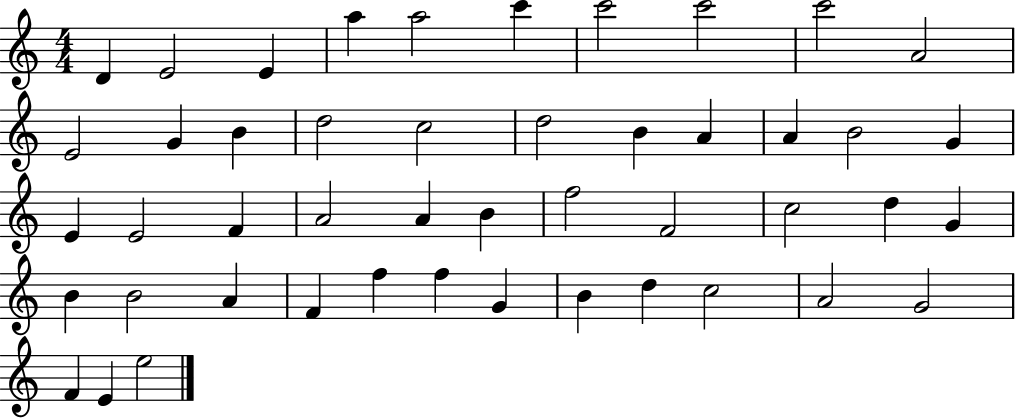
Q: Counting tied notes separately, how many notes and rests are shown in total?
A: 47